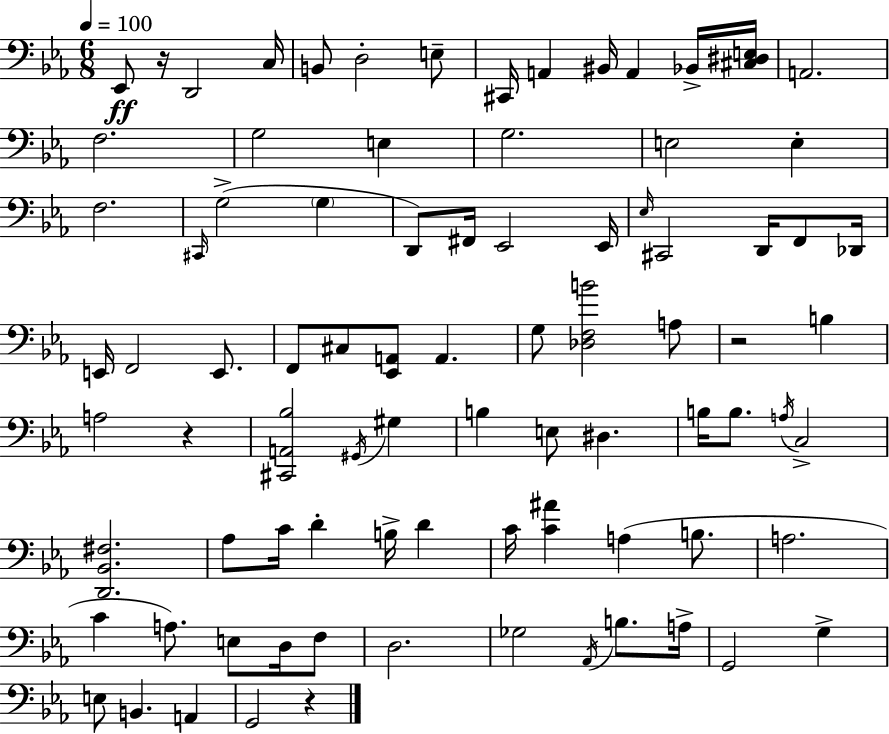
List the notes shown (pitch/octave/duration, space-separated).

Eb2/e R/s D2/h C3/s B2/e D3/h E3/e C#2/s A2/q B#2/s A2/q Bb2/s [C#3,D#3,E3]/s A2/h. F3/h. G3/h E3/q G3/h. E3/h E3/q F3/h. {C#2/s} G3/h G3/q D2/e F#2/s Eb2/h Eb2/s {Eb3/s} C#2/h D2/s F2/e Db2/s E2/s F2/h E2/e. F2/e C#3/e [Eb2,A2]/e A2/q. G3/e [Db3,F3,B4]/h A3/e R/h B3/q A3/h R/q [C#2,A2,Bb3]/h {G#2/s} G#3/q B3/q E3/e D#3/q. B3/s B3/e. {A3/s} C3/h [D2,Bb2,F#3]/h. Ab3/e C4/s D4/q B3/s D4/q C4/s [C4,A#4]/q A3/q B3/e. A3/h. C4/q A3/e. E3/e D3/s F3/e D3/h. Gb3/h {Ab2/s} B3/e. A3/s G2/h G3/q E3/e B2/q. A2/q G2/h R/q